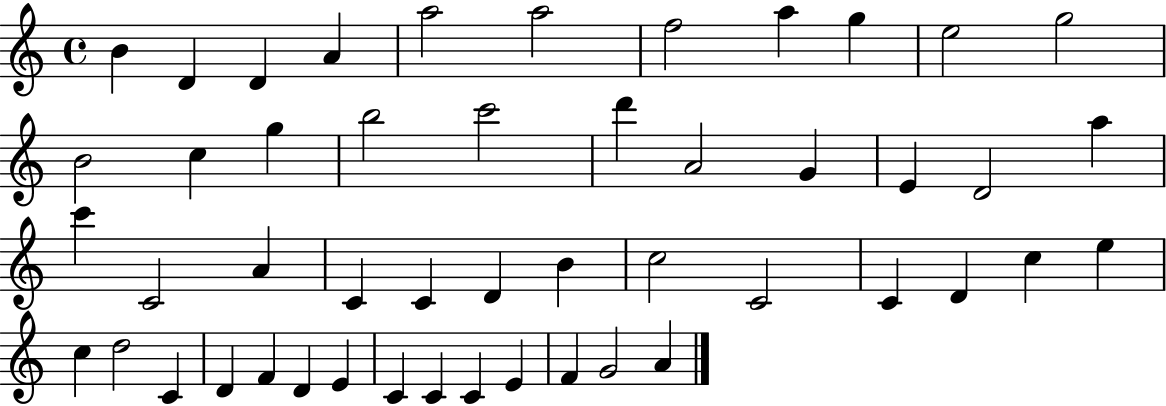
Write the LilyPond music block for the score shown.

{
  \clef treble
  \time 4/4
  \defaultTimeSignature
  \key c \major
  b'4 d'4 d'4 a'4 | a''2 a''2 | f''2 a''4 g''4 | e''2 g''2 | \break b'2 c''4 g''4 | b''2 c'''2 | d'''4 a'2 g'4 | e'4 d'2 a''4 | \break c'''4 c'2 a'4 | c'4 c'4 d'4 b'4 | c''2 c'2 | c'4 d'4 c''4 e''4 | \break c''4 d''2 c'4 | d'4 f'4 d'4 e'4 | c'4 c'4 c'4 e'4 | f'4 g'2 a'4 | \break \bar "|."
}